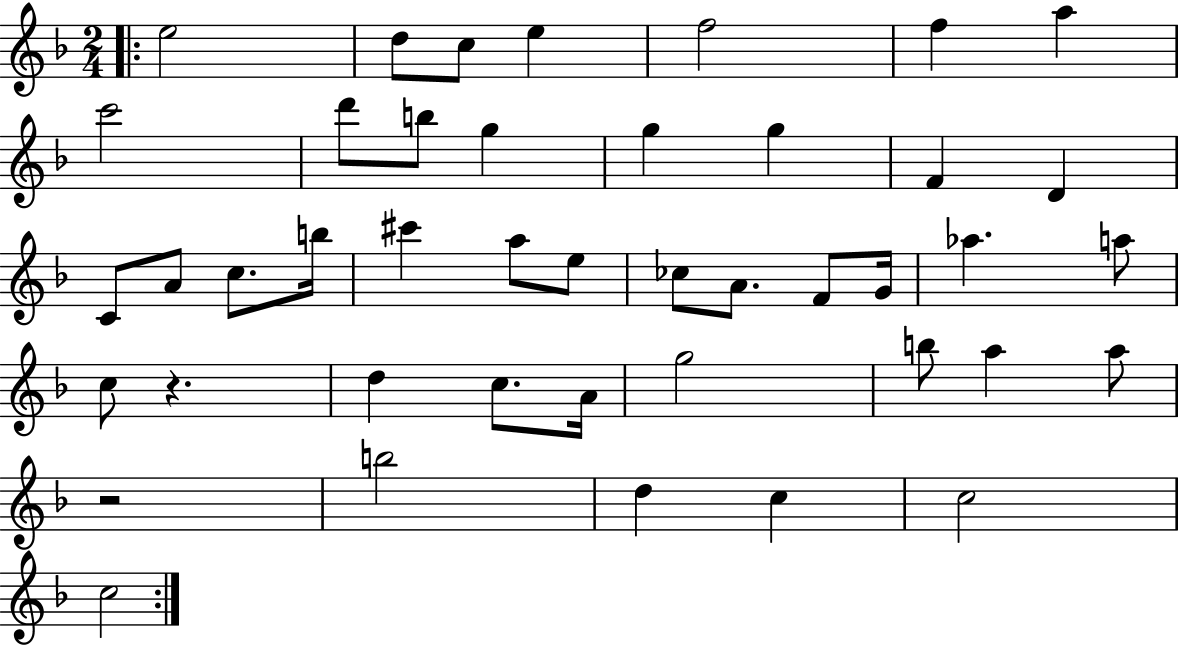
{
  \clef treble
  \numericTimeSignature
  \time 2/4
  \key f \major
  \repeat volta 2 { \bar ".|:" e''2 | d''8 c''8 e''4 | f''2 | f''4 a''4 | \break c'''2 | d'''8 b''8 g''4 | g''4 g''4 | f'4 d'4 | \break c'8 a'8 c''8. b''16 | cis'''4 a''8 e''8 | ces''8 a'8. f'8 g'16 | aes''4. a''8 | \break c''8 r4. | d''4 c''8. a'16 | g''2 | b''8 a''4 a''8 | \break r2 | b''2 | d''4 c''4 | c''2 | \break c''2 | }
}